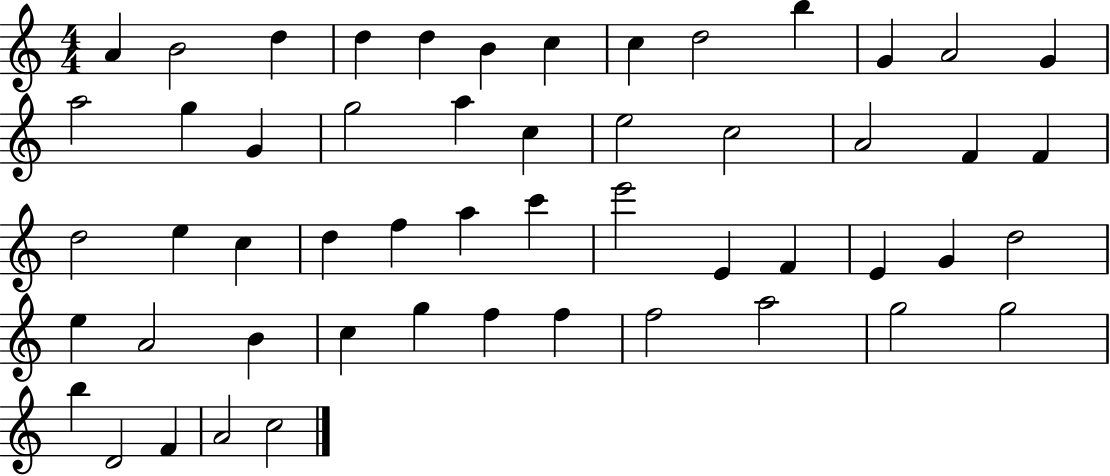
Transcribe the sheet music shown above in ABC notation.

X:1
T:
M:4/4
L:1/8
K:C
A2 B4 d2 | d2 d2 B2 c2 | c2 d4 b2 | G2 A4 G2 |
a4 g2 G2 | g4 a2 c2 | e4 c4 | A4 F2 F2 |
d4 e2 c2 | d2 f2 a2 c'2 | e'4 E2 F2 | E2 G2 d4 |
e2 A4 B2 | c2 g2 f2 f2 | f4 a4 | g4 g4 |
b2 D4 F2 | A4 c4 |]